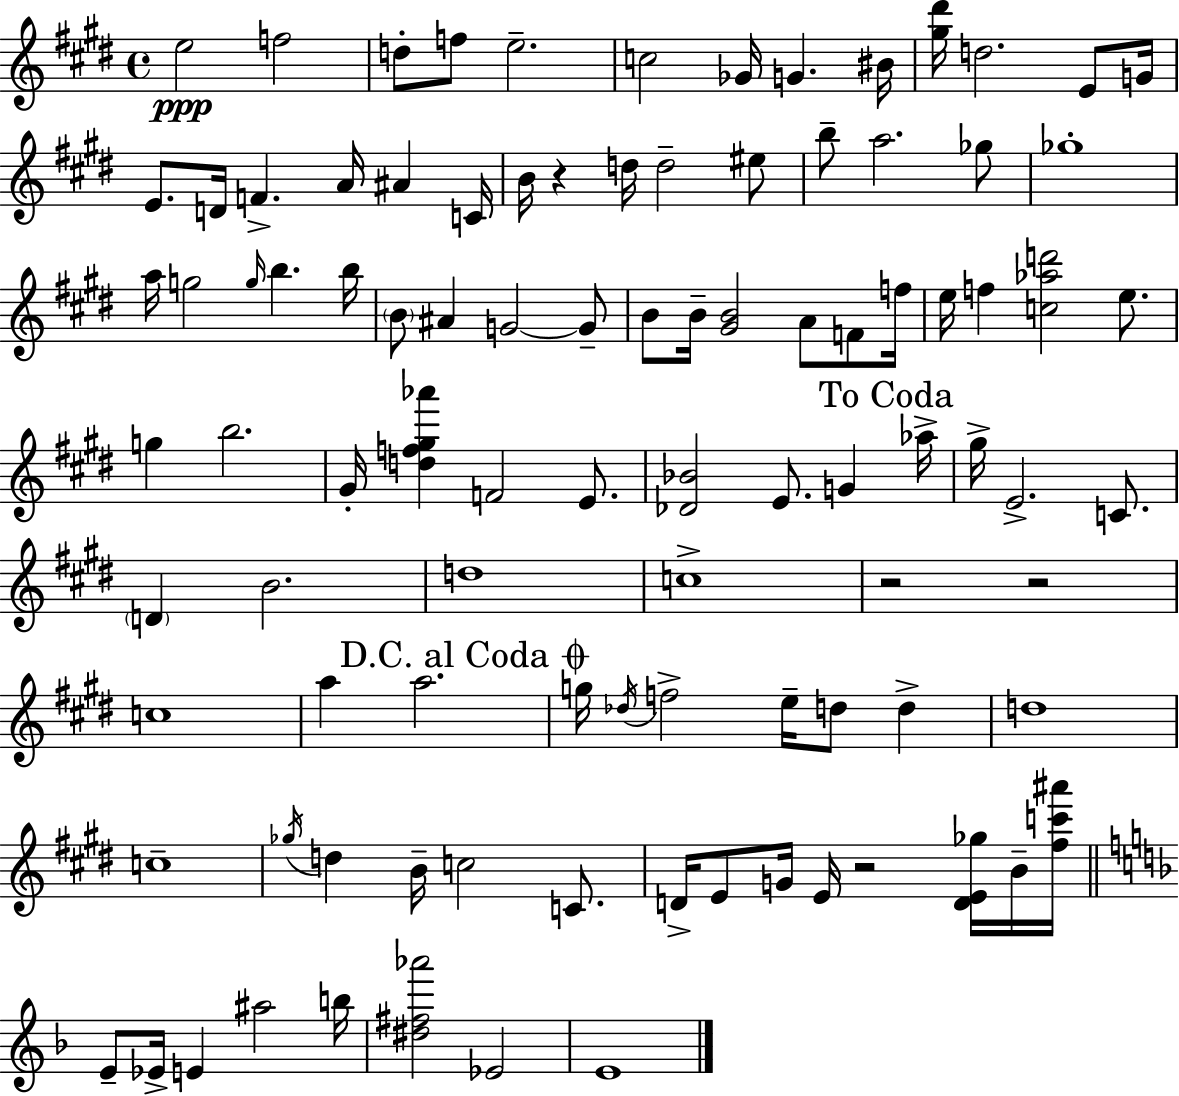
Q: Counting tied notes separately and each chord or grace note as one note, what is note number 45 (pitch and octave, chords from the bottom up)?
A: [C5,Ab5,D6]